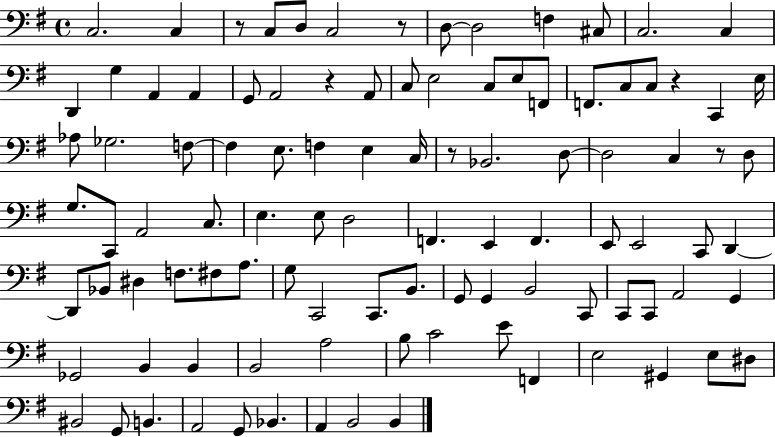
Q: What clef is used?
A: bass